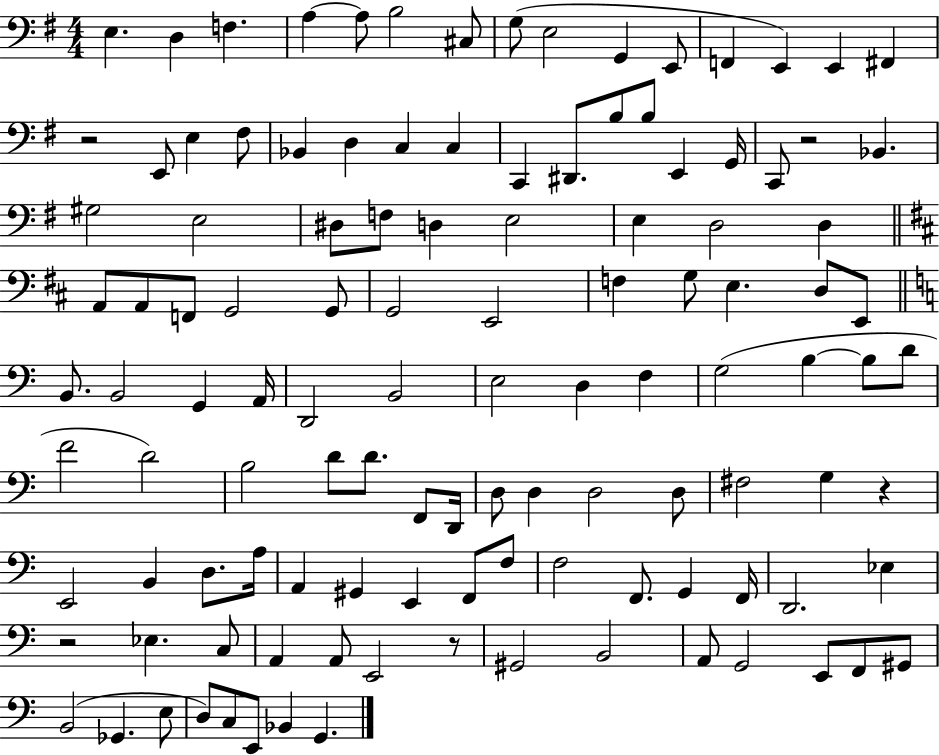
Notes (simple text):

E3/q. D3/q F3/q. A3/q A3/e B3/h C#3/e G3/e E3/h G2/q E2/e F2/q E2/q E2/q F#2/q R/h E2/e E3/q F#3/e Bb2/q D3/q C3/q C3/q C2/q D#2/e. B3/e B3/e E2/q G2/s C2/e R/h Bb2/q. G#3/h E3/h D#3/e F3/e D3/q E3/h E3/q D3/h D3/q A2/e A2/e F2/e G2/h G2/e G2/h E2/h F3/q G3/e E3/q. D3/e E2/e B2/e. B2/h G2/q A2/s D2/h B2/h E3/h D3/q F3/q G3/h B3/q B3/e D4/e F4/h D4/h B3/h D4/e D4/e. F2/e D2/s D3/e D3/q D3/h D3/e F#3/h G3/q R/q E2/h B2/q D3/e. A3/s A2/q G#2/q E2/q F2/e F3/e F3/h F2/e. G2/q F2/s D2/h. Eb3/q R/h Eb3/q. C3/e A2/q A2/e E2/h R/e G#2/h B2/h A2/e G2/h E2/e F2/e G#2/e B2/h Gb2/q. E3/e D3/e C3/e E2/e Bb2/q G2/q.